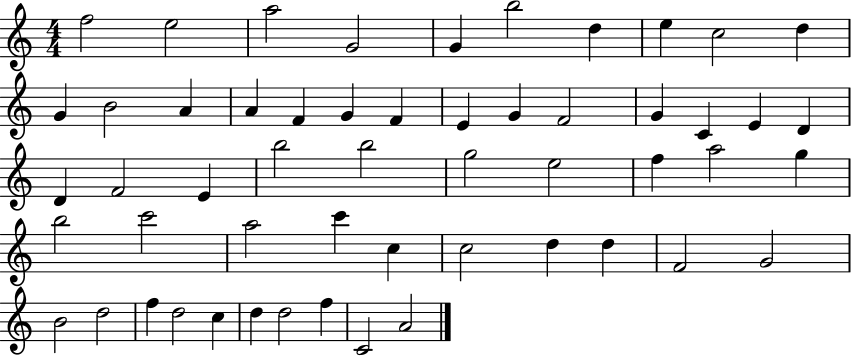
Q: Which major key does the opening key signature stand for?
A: C major